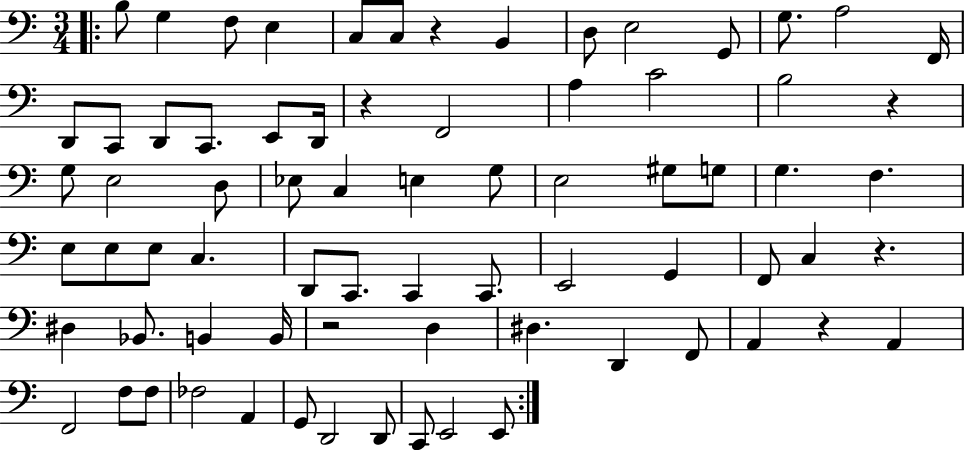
X:1
T:
M:3/4
L:1/8
K:C clef=bass
|: B, G,2 F, E,2 | C, C, z2 B,,2 | D, E,4 G,, | G,3/2 A,4 F,,/2 |
D,, C,, D,, C,,3/2 E,, D,,/2 | z2 F,,4 | A,2 C4 | B,4 z2 |
G, E,4 D, | _E, C,2 =E,2 G, | E,4 ^G, =G, | G,3 F,3 |
E, E, E, C,3 | D,, C,,3/2 C,,2 C,,3/2 | E,,4 G,,2 | F,, C,2 z3 |
^D,2 _B,,3/2 =B,,2 =B,,/2 | z4 D,2 | ^D,3 =D,,2 F,, | A,,2 z2 A,,2 |
F,,4 F, F, | _F,4 A,,2 | G,, D,,4 D,, | C,, E,,4 E,, :|